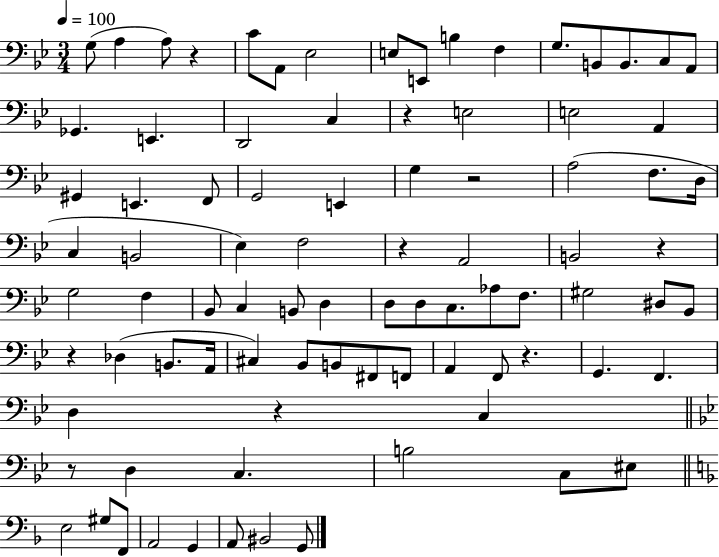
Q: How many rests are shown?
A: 9